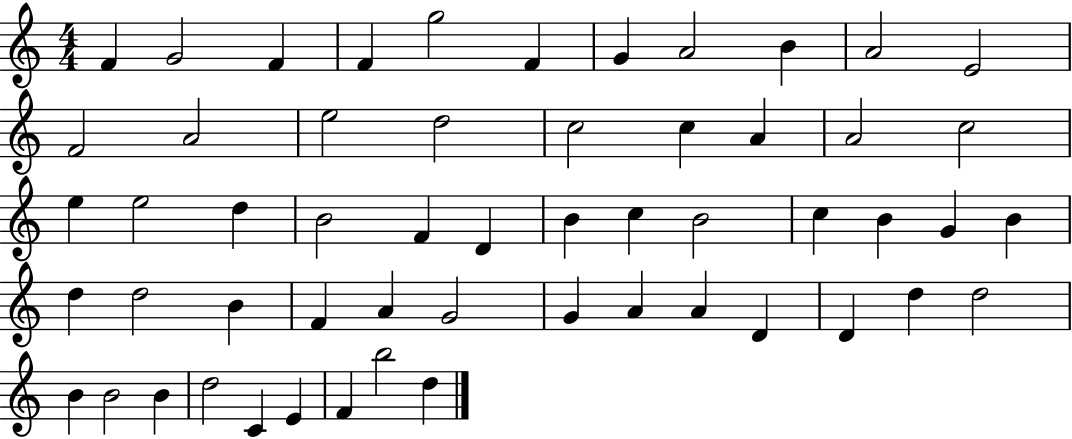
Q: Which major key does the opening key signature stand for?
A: C major